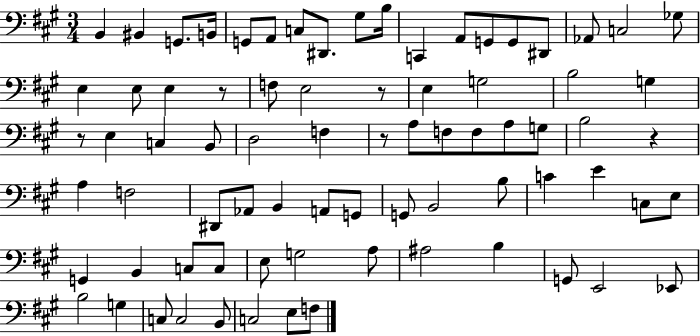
X:1
T:
M:3/4
L:1/8
K:A clef=bass
B,,2 ^B,,2 =G,,3/2 =B,,/2 | =G,, A,, =C, ^D,,3/2 ^G, B,/2 | =C,,2 A,, =G,, =G,, ^D,, | _A,, =C,4 _G, |
E,2 E, E,2 z | =F, E,4 z | E,2 =G,4 | B,4 =G,2 |
z E,2 =C,2 B,, | D,4 =F,2 | z A, =F, =F, A, =G, | B,4 z2 |
A,2 =F,4 | ^D,, _A,, B,,2 =A,, =G,, | =G,, B,,4 B, | =C2 E2 =C, E, |
=G,,2 B,,2 =C, =C, | E, =G,4 A, | ^A,4 B,2 | =G,, E,,4 _E,, |
B,4 =G,2 | =C, =C,4 B,, | =C,4 E, =F, |]